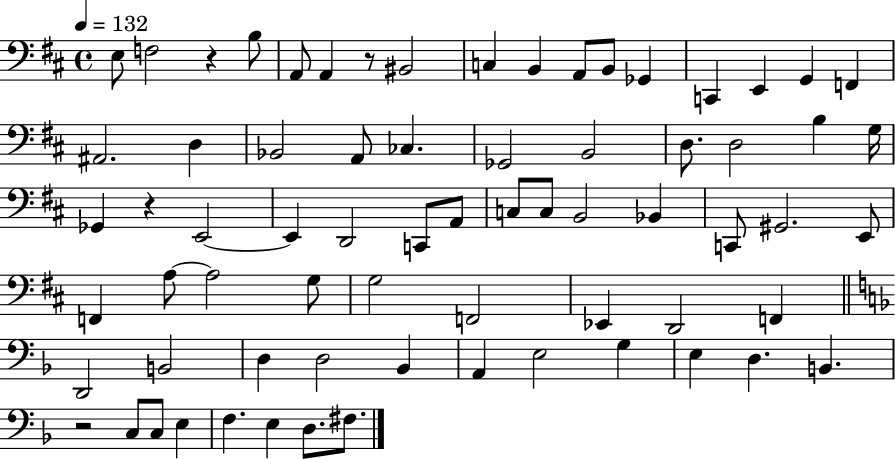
E3/e F3/h R/q B3/e A2/e A2/q R/e B#2/h C3/q B2/q A2/e B2/e Gb2/q C2/q E2/q G2/q F2/q A#2/h. D3/q Bb2/h A2/e Cb3/q. Gb2/h B2/h D3/e. D3/h B3/q G3/s Gb2/q R/q E2/h E2/q D2/h C2/e A2/e C3/e C3/e B2/h Bb2/q C2/e G#2/h. E2/e F2/q A3/e A3/h G3/e G3/h F2/h Eb2/q D2/h F2/q D2/h B2/h D3/q D3/h Bb2/q A2/q E3/h G3/q E3/q D3/q. B2/q. R/h C3/e C3/e E3/q F3/q. E3/q D3/e. F#3/e.